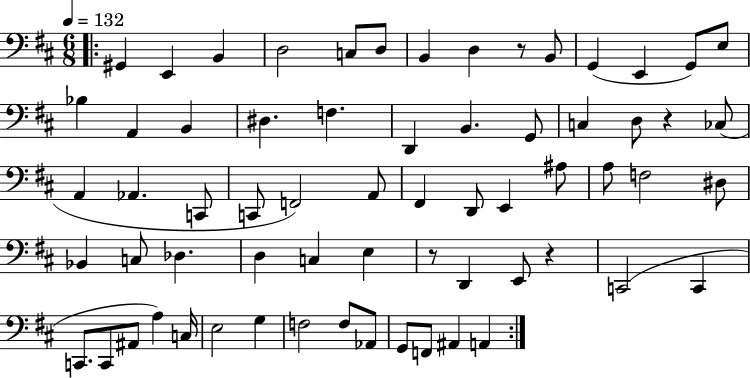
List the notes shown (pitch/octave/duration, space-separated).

G#2/q E2/q B2/q D3/h C3/e D3/e B2/q D3/q R/e B2/e G2/q E2/q G2/e E3/e Bb3/q A2/q B2/q D#3/q. F3/q. D2/q B2/q. G2/e C3/q D3/e R/q Cb3/e A2/q Ab2/q. C2/e C2/e F2/h A2/e F#2/q D2/e E2/q A#3/e A3/e F3/h D#3/e Bb2/q C3/e Db3/q. D3/q C3/q E3/q R/e D2/q E2/e R/q C2/h C2/q C2/e. C2/e A#2/e A3/q C3/s E3/h G3/q F3/h F3/e Ab2/e G2/e F2/e A#2/q A2/q